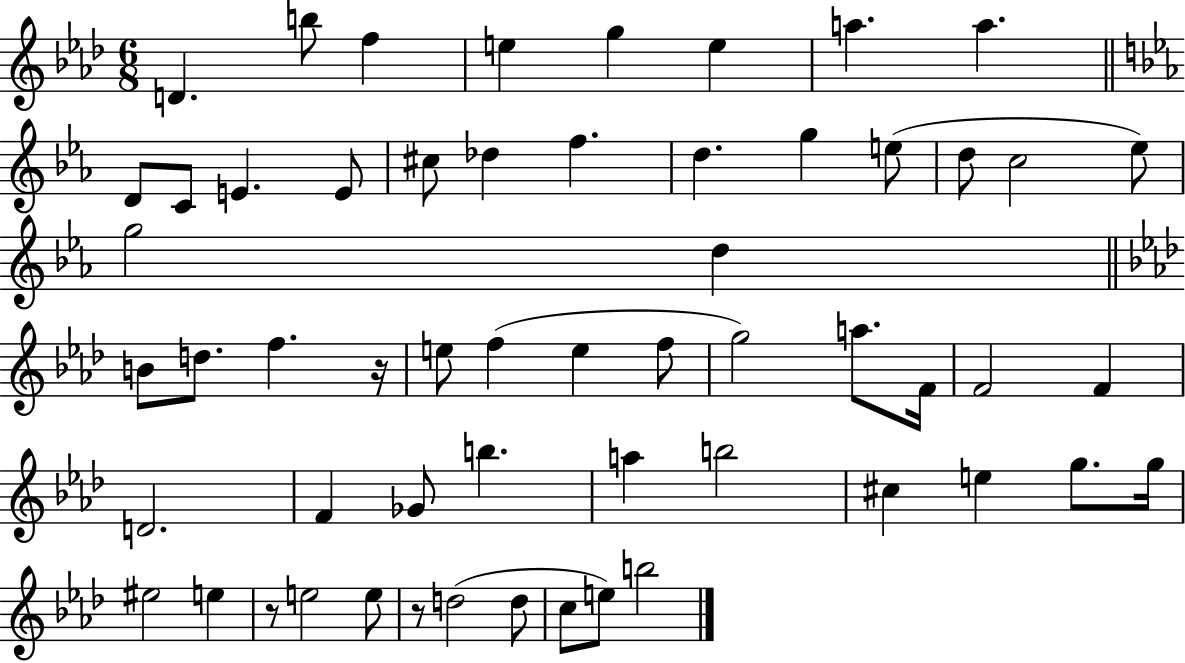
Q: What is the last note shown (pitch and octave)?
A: B5